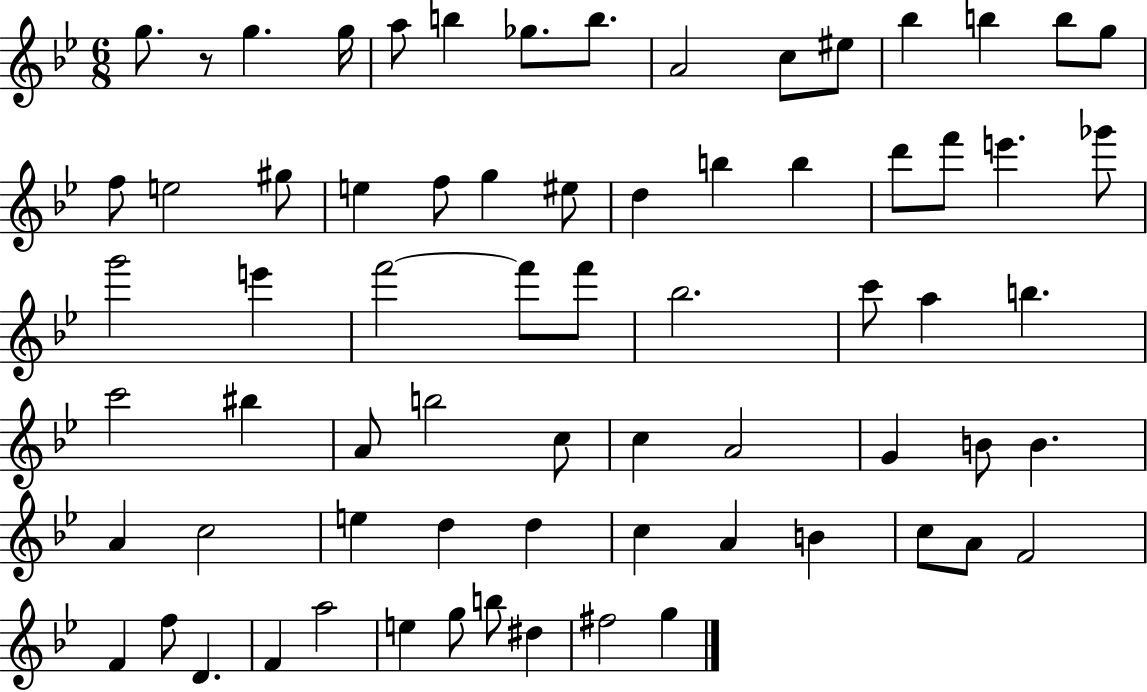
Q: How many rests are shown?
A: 1